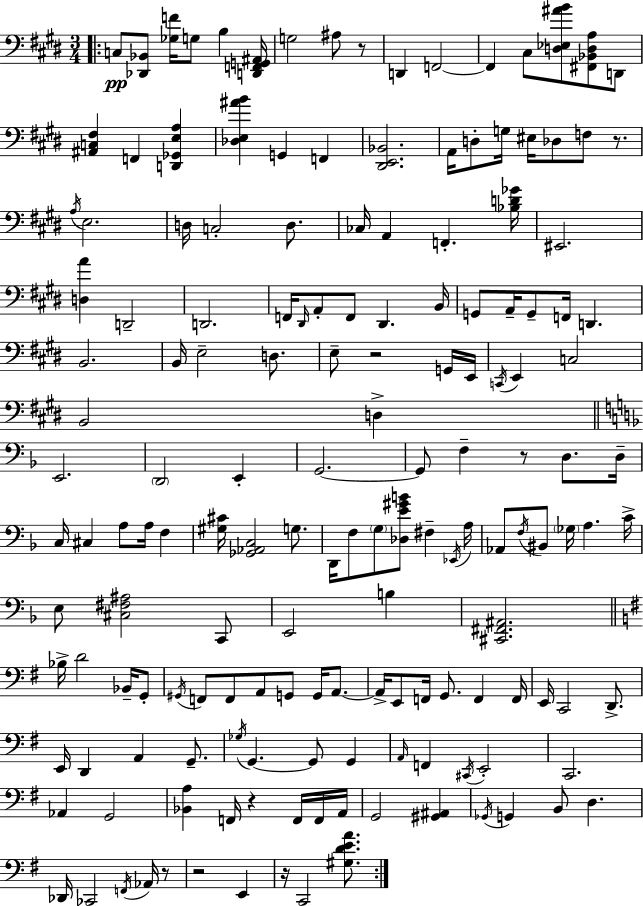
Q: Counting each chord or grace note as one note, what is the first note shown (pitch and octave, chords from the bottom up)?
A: C3